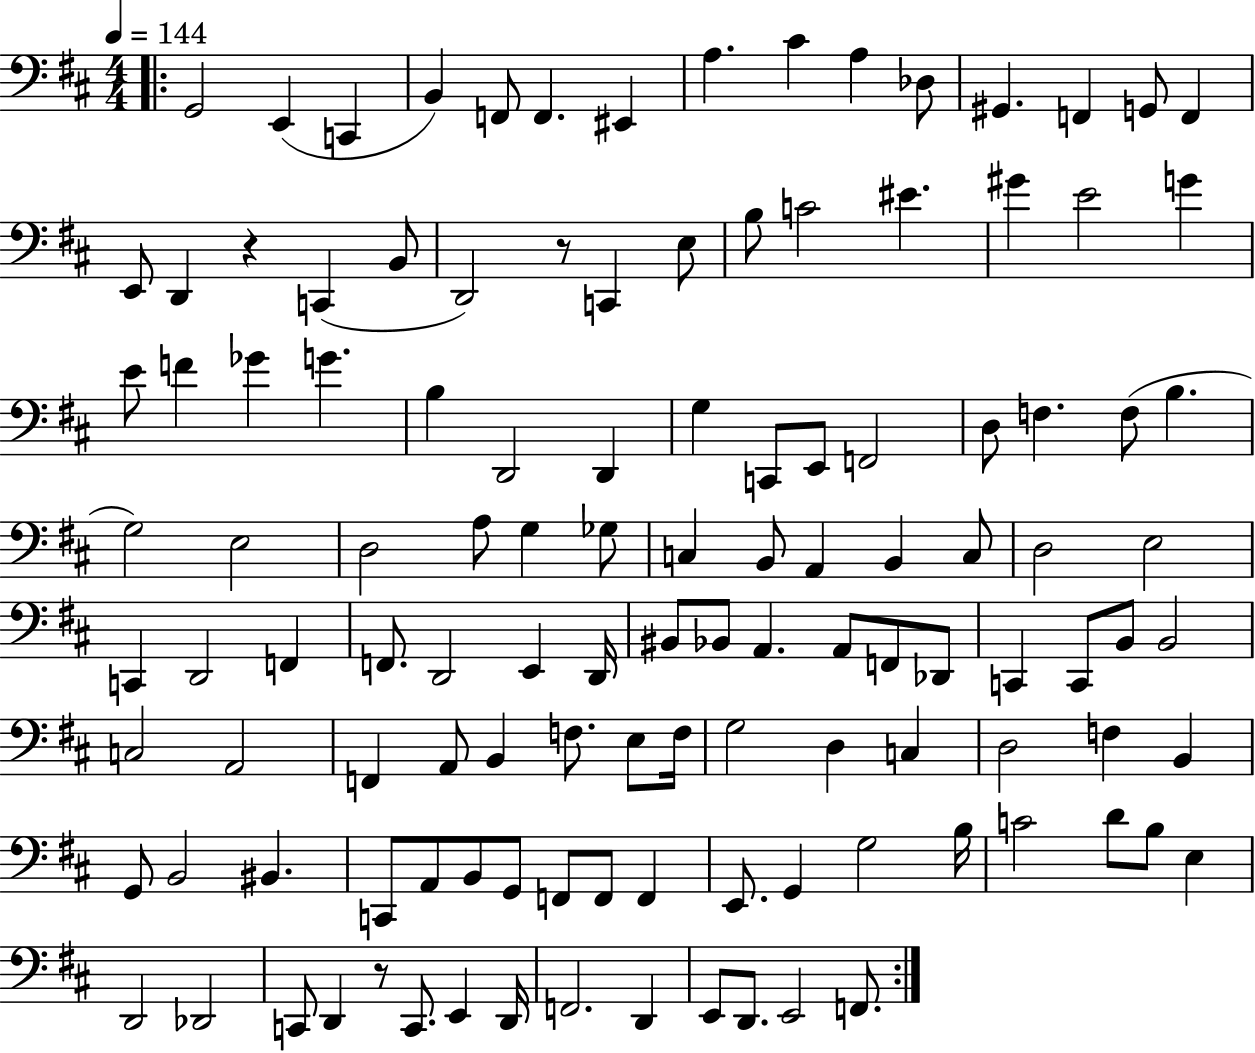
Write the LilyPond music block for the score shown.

{
  \clef bass
  \numericTimeSignature
  \time 4/4
  \key d \major
  \tempo 4 = 144
  \repeat volta 2 { \bar ".|:" g,2 e,4( c,4 | b,4) f,8 f,4. eis,4 | a4. cis'4 a4 des8 | gis,4. f,4 g,8 f,4 | \break e,8 d,4 r4 c,4( b,8 | d,2) r8 c,4 e8 | b8 c'2 eis'4. | gis'4 e'2 g'4 | \break e'8 f'4 ges'4 g'4. | b4 d,2 d,4 | g4 c,8 e,8 f,2 | d8 f4. f8( b4. | \break g2) e2 | d2 a8 g4 ges8 | c4 b,8 a,4 b,4 c8 | d2 e2 | \break c,4 d,2 f,4 | f,8. d,2 e,4 d,16 | bis,8 bes,8 a,4. a,8 f,8 des,8 | c,4 c,8 b,8 b,2 | \break c2 a,2 | f,4 a,8 b,4 f8. e8 f16 | g2 d4 c4 | d2 f4 b,4 | \break g,8 b,2 bis,4. | c,8 a,8 b,8 g,8 f,8 f,8 f,4 | e,8. g,4 g2 b16 | c'2 d'8 b8 e4 | \break d,2 des,2 | c,8 d,4 r8 c,8. e,4 d,16 | f,2. d,4 | e,8 d,8. e,2 f,8. | \break }
}